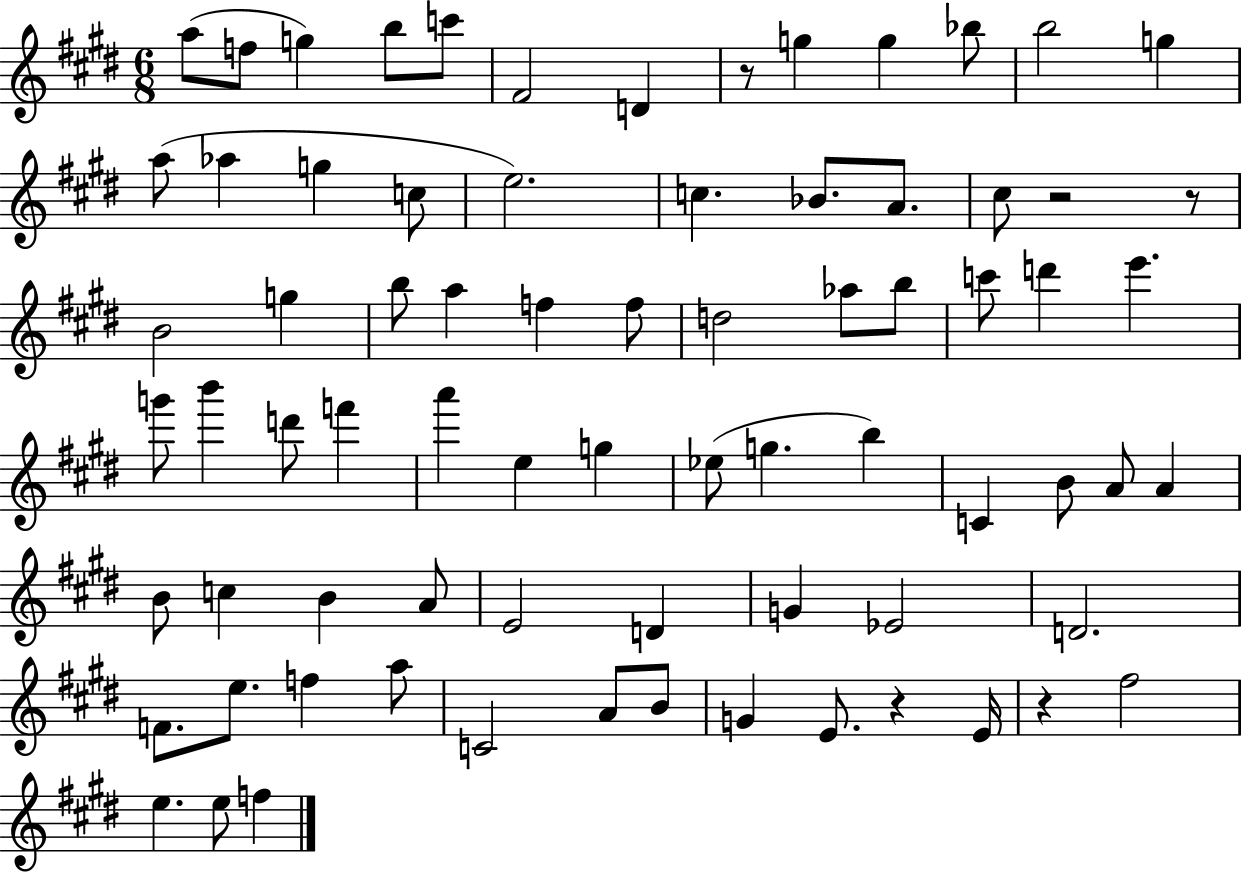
{
  \clef treble
  \numericTimeSignature
  \time 6/8
  \key e \major
  a''8( f''8 g''4) b''8 c'''8 | fis'2 d'4 | r8 g''4 g''4 bes''8 | b''2 g''4 | \break a''8( aes''4 g''4 c''8 | e''2.) | c''4. bes'8. a'8. | cis''8 r2 r8 | \break b'2 g''4 | b''8 a''4 f''4 f''8 | d''2 aes''8 b''8 | c'''8 d'''4 e'''4. | \break g'''8 b'''4 d'''8 f'''4 | a'''4 e''4 g''4 | ees''8( g''4. b''4) | c'4 b'8 a'8 a'4 | \break b'8 c''4 b'4 a'8 | e'2 d'4 | g'4 ees'2 | d'2. | \break f'8. e''8. f''4 a''8 | c'2 a'8 b'8 | g'4 e'8. r4 e'16 | r4 fis''2 | \break e''4. e''8 f''4 | \bar "|."
}